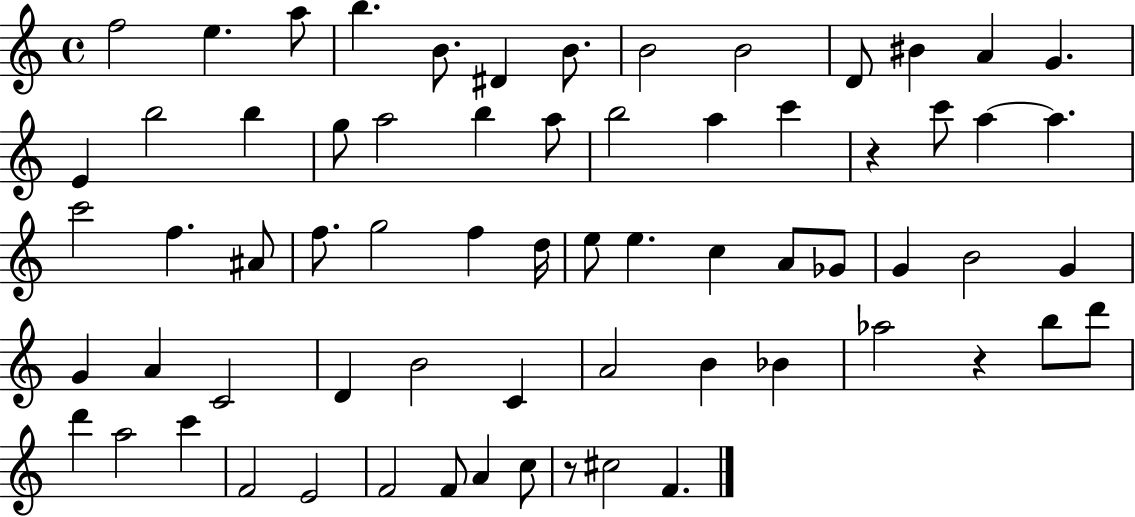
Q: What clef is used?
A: treble